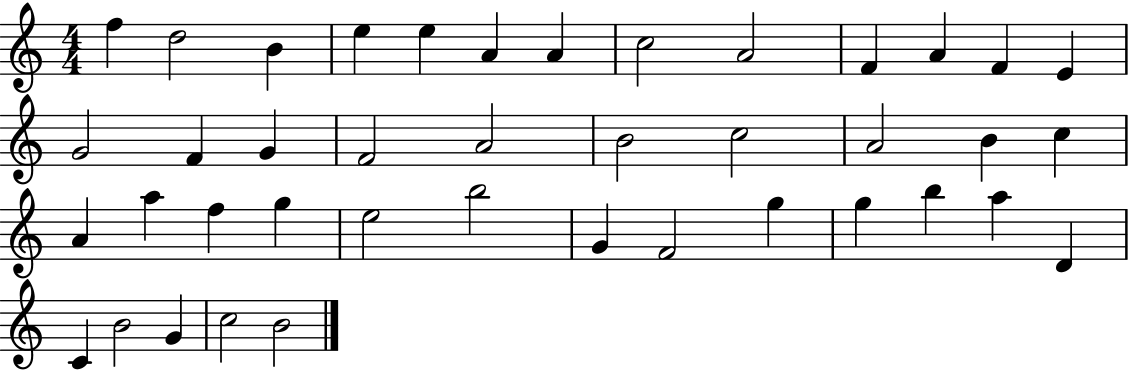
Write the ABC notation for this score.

X:1
T:
M:4/4
L:1/8
K:C
f2 d4 B2 | e2 e2 A2 A2 | c4 A4 | F2 A2 F2 E2 |
G4 F2 G2 | F4 A4 | B4 c4 | A4 B2 c2 |
A2 a2 f2 g2 | e4 b4 | G2 F4 g2 | g2 b2 a2 D2 |
C2 B4 G2 | c4 B4 |]